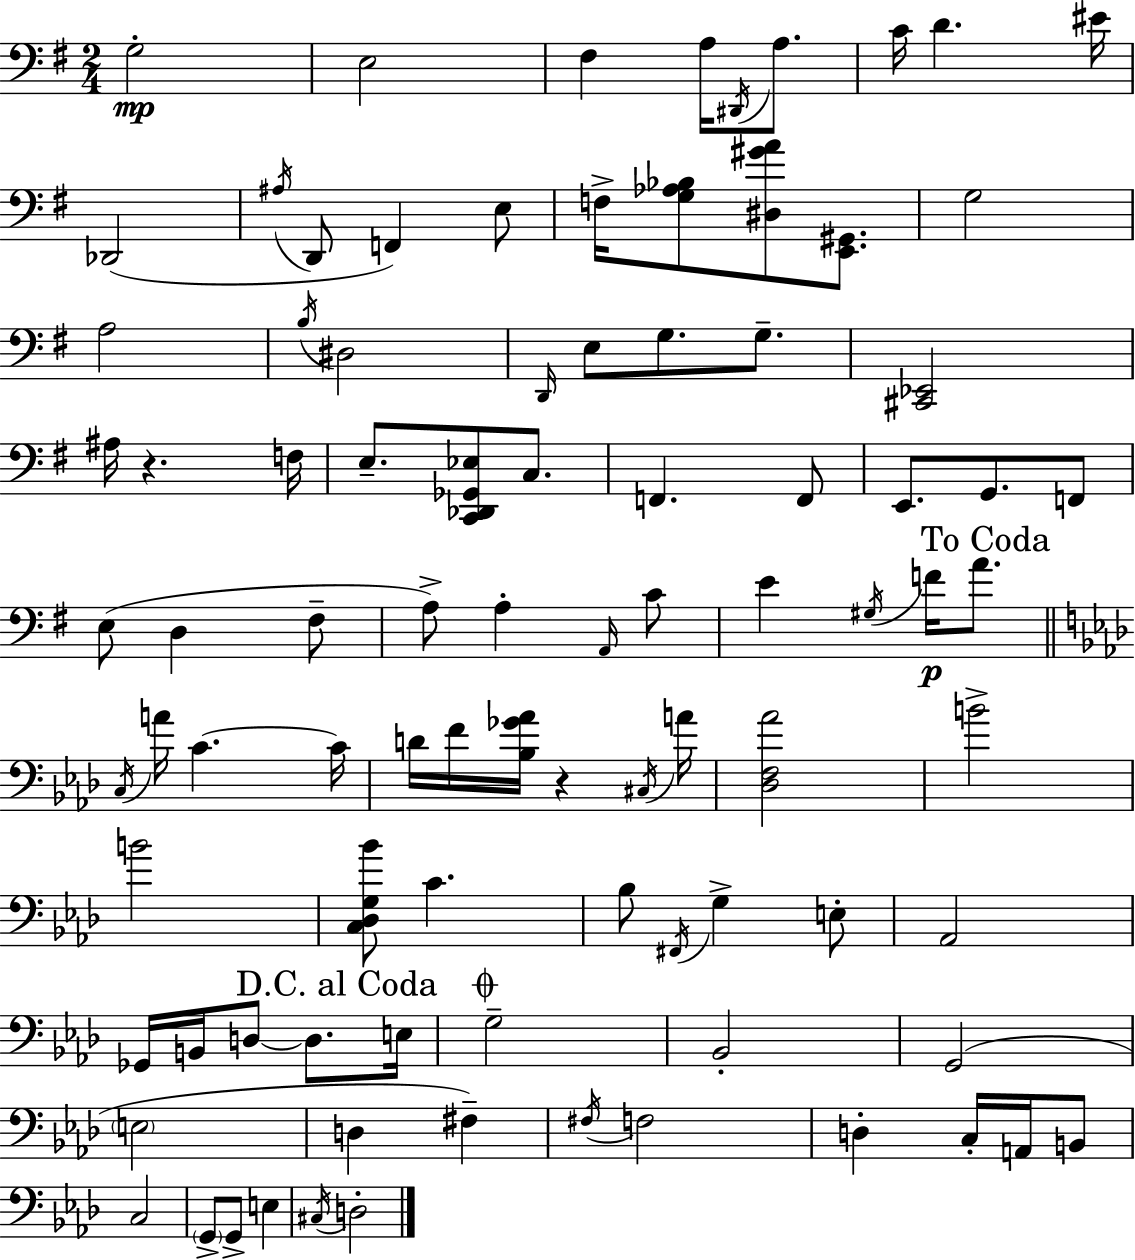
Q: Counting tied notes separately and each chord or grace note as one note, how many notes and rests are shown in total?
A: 92